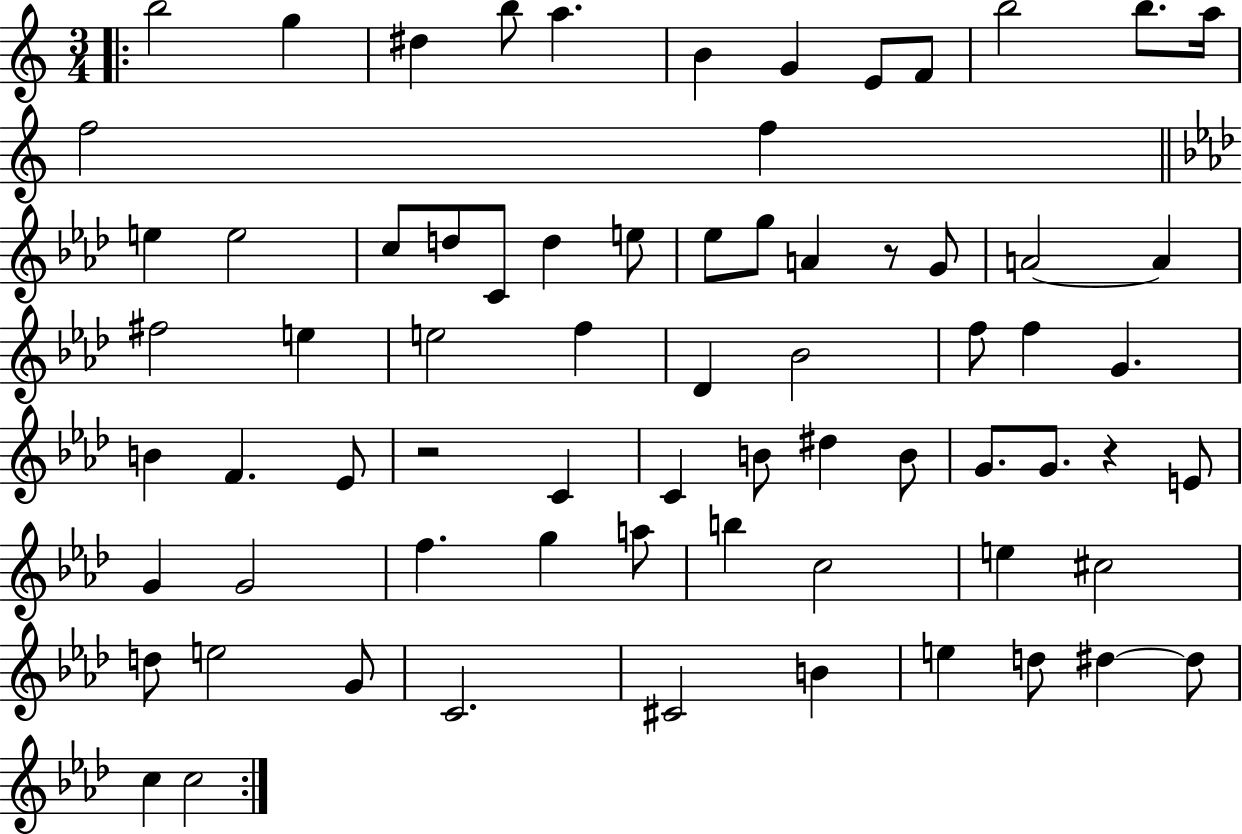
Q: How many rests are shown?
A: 3